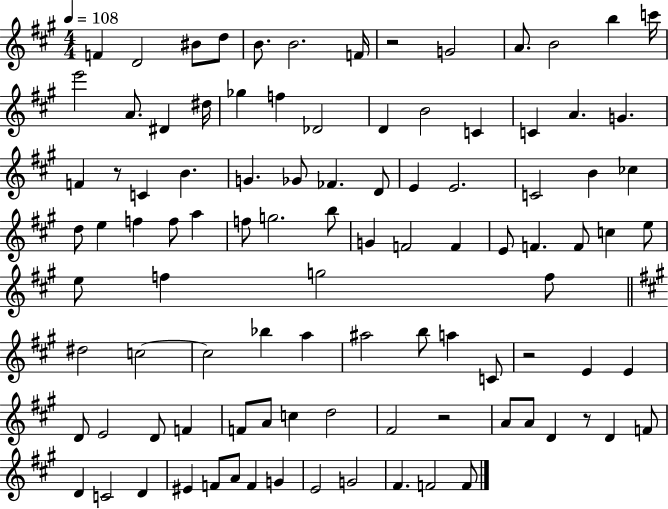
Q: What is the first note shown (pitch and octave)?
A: F4